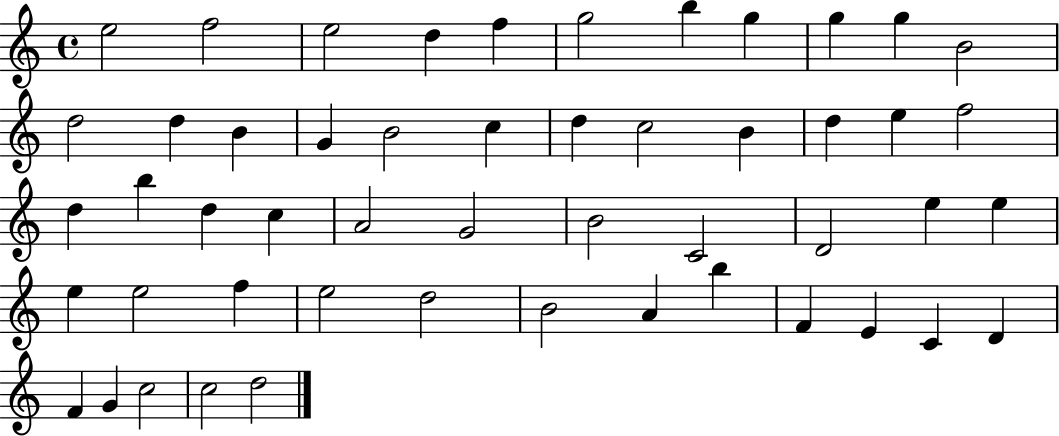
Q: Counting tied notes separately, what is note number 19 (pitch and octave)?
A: C5